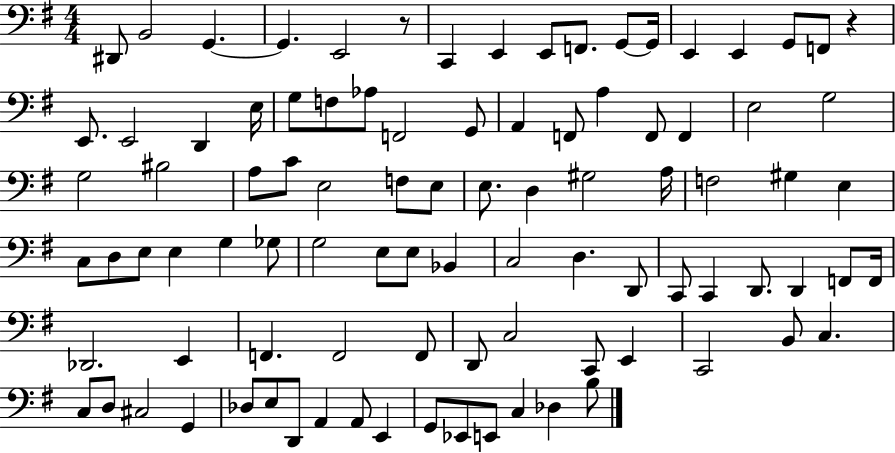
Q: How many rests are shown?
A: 2